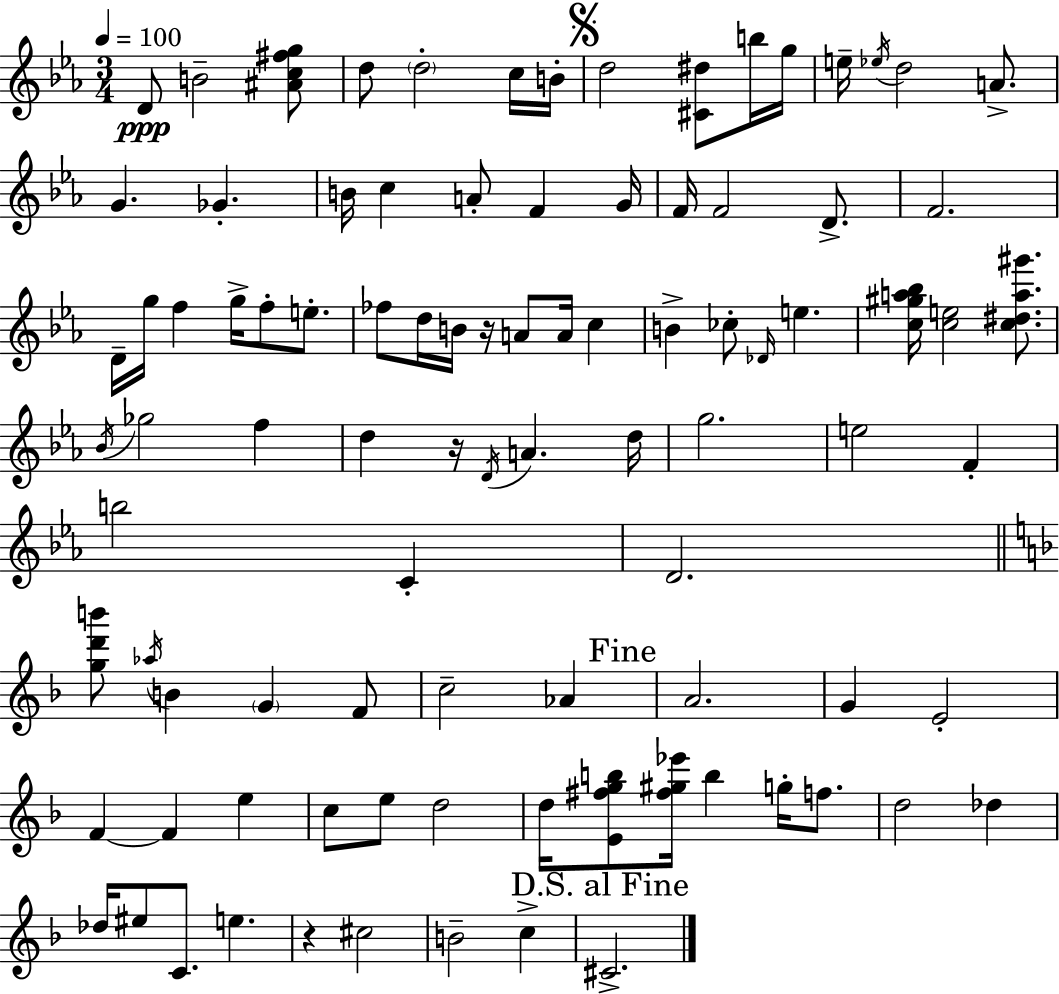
D4/e B4/h [A#4,C5,F#5,G5]/e D5/e D5/h C5/s B4/s D5/h [C#4,D#5]/e B5/s G5/s E5/s {Eb5/s} D5/h A4/e. G4/q. Gb4/q. B4/s C5/q A4/e F4/q G4/s F4/s F4/h D4/e. F4/h. D4/s G5/s F5/q G5/s F5/e E5/e. Fb5/e D5/s B4/s R/s A4/e A4/s C5/q B4/q Cb5/e {Db4/s} E5/q. [C5,G#5,A5,Bb5]/s [C5,E5]/h [C5,D#5,A5,G#6]/e. {Bb4/s} Gb5/h F5/q D5/q R/s {D4/s} A4/q. D5/s G5/h. E5/h F4/q B5/h C4/q D4/h. [G5,D6,B6]/e {Ab5/s} B4/q G4/q F4/e C5/h Ab4/q A4/h. G4/q E4/h F4/q F4/q E5/q C5/e E5/e D5/h D5/s [E4,F#5,G5,B5]/e [F#5,G#5,Eb6]/s B5/q G5/s F5/e. D5/h Db5/q Db5/s E#5/e C4/e. E5/q. R/q C#5/h B4/h C5/q C#4/h.